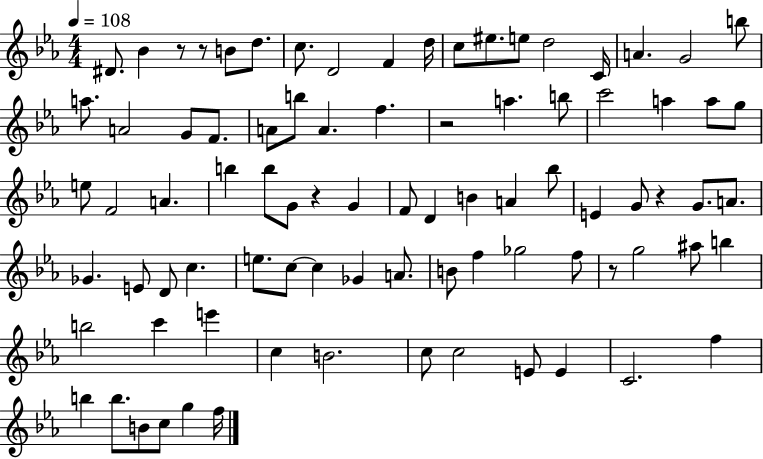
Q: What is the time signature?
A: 4/4